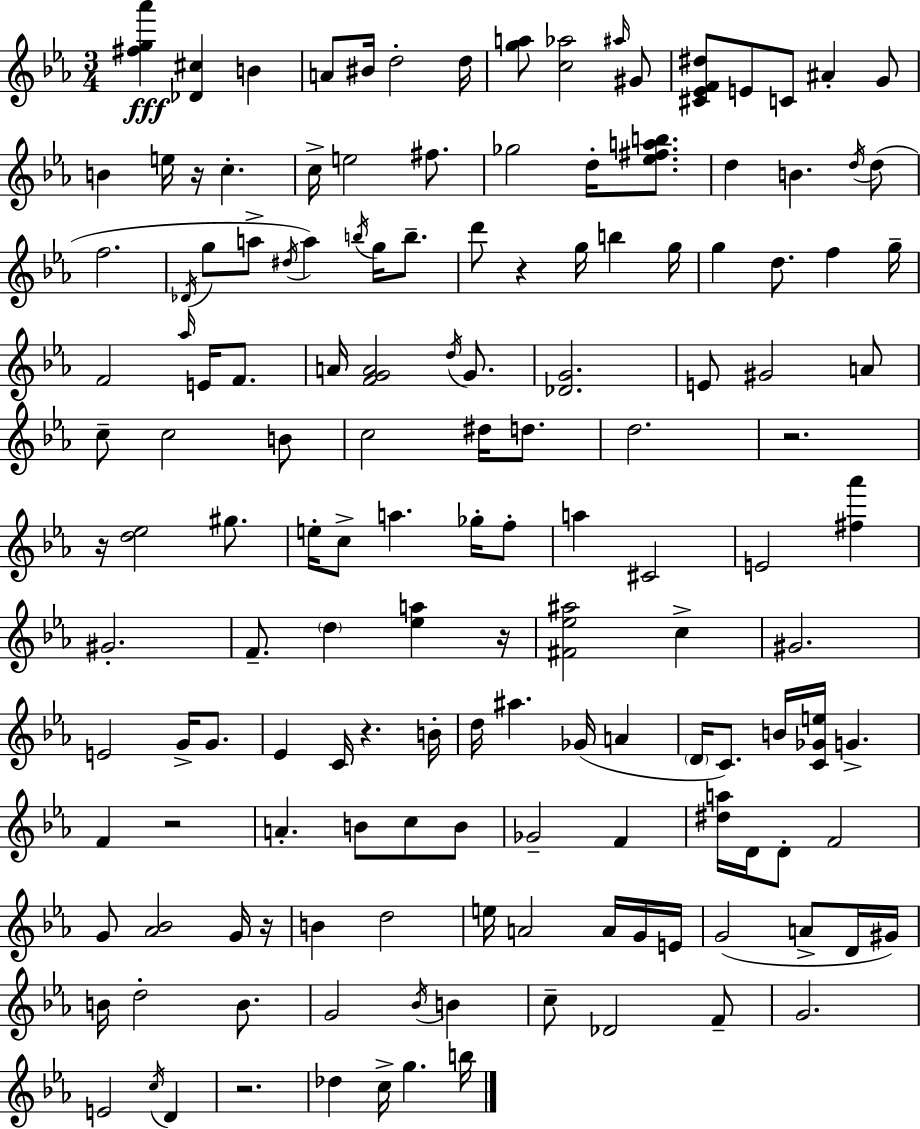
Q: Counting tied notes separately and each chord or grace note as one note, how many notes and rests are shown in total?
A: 149